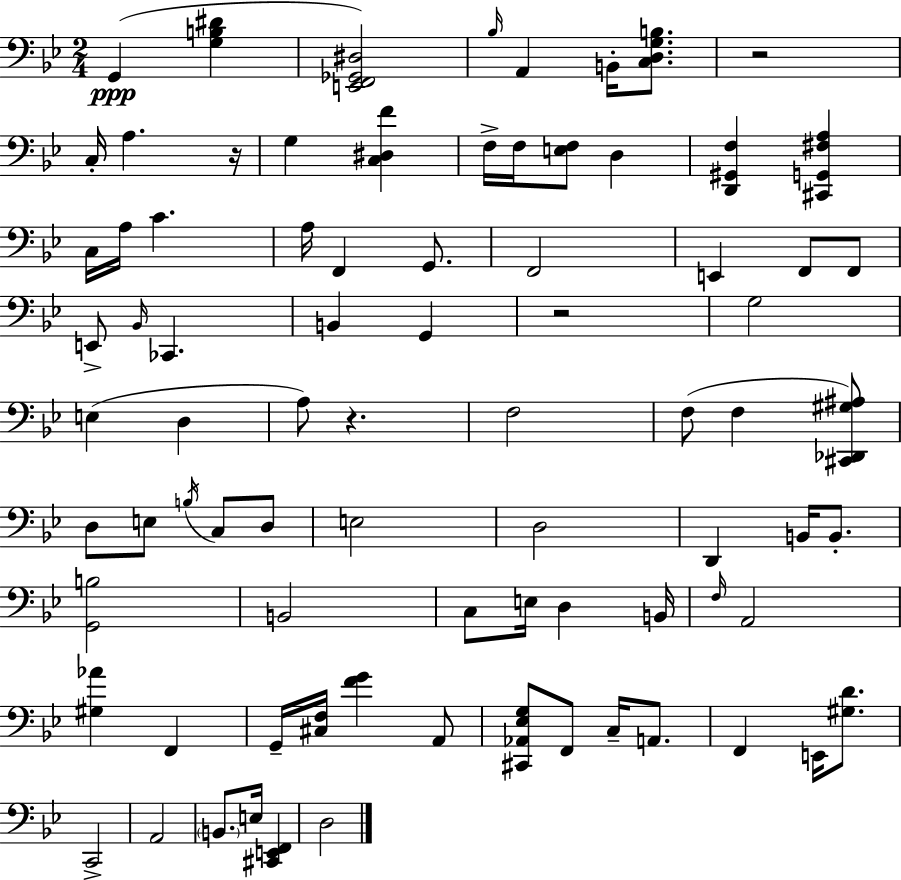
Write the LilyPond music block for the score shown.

{
  \clef bass
  \numericTimeSignature
  \time 2/4
  \key g \minor
  g,4(\ppp <g b dis'>4 | <e, f, ges, dis>2) | \grace { bes16 } a,4 b,16-. <c d g b>8. | r2 | \break c16-. a4. r16 | g4 <c dis f'>4 | f16-> f16 <e f>8 d4 | <d, gis, f>4 <cis, g, fis a>4 | \break c16 a16 c'4. | a16 f,4 g,8. | f,2 | e,4 f,8 f,8 | \break e,8-> \grace { bes,16 } ces,4. | b,4 g,4 | r2 | g2 | \break e4( d4 | a8) r4. | f2 | f8( f4 <cis, des, gis ais>8) | \break d8 e8 \acciaccatura { b16 } c8 d8 | e2 | d2 | d,4 b,16 b,8.-. | \break <g, b>2 | b,2 | c8 e16 d4 b,16 | \grace { f16 } a,2 | \break <gis aes'>4 f,4 | g,16-- <cis f>16 <f' g'>4 a,8 | <cis, aes, ees g>8 f,8 c16-- a,8. | f,4 e,16 <gis d'>8. | \break c,2-> | a,2 | \parenthesize b,8. e16 <cis, e, f,>4 | d2 | \break \bar "|."
}